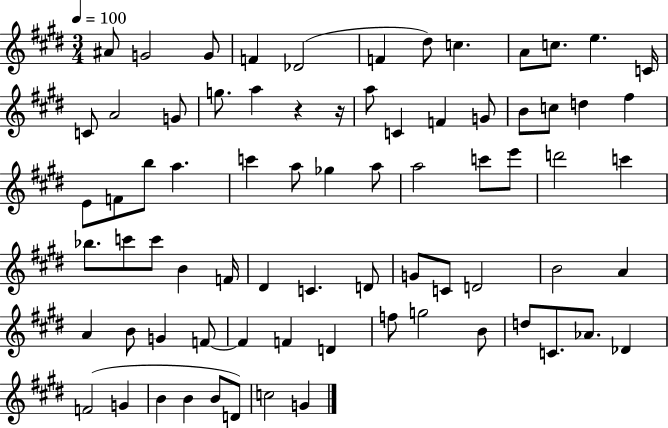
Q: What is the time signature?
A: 3/4